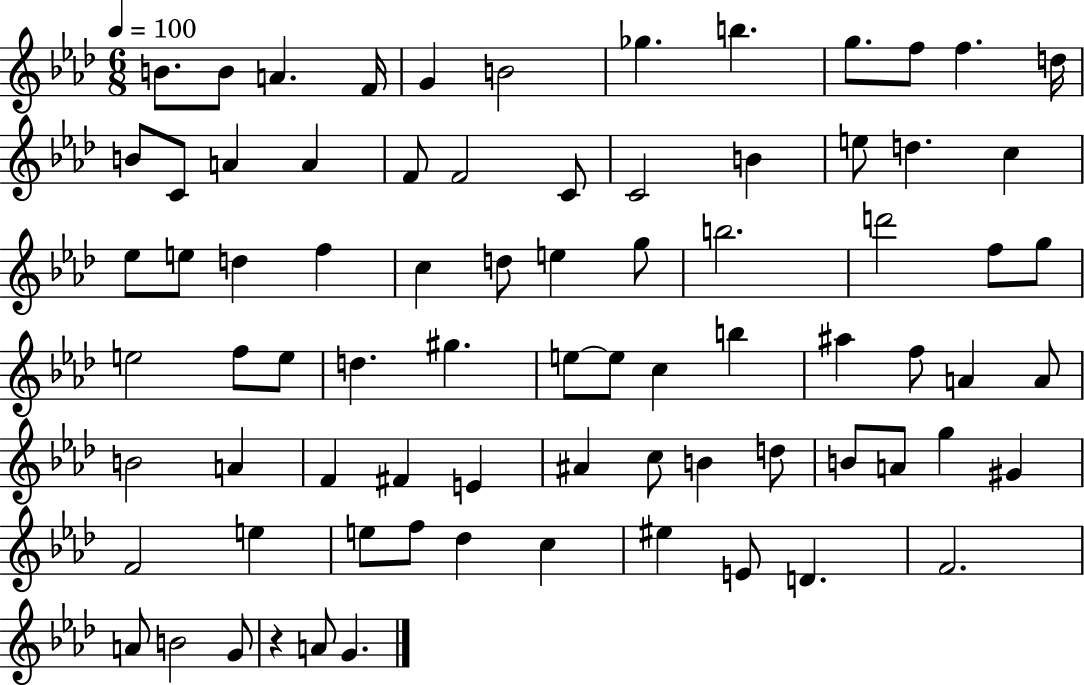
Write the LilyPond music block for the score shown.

{
  \clef treble
  \numericTimeSignature
  \time 6/8
  \key aes \major
  \tempo 4 = 100
  b'8. b'8 a'4. f'16 | g'4 b'2 | ges''4. b''4. | g''8. f''8 f''4. d''16 | \break b'8 c'8 a'4 a'4 | f'8 f'2 c'8 | c'2 b'4 | e''8 d''4. c''4 | \break ees''8 e''8 d''4 f''4 | c''4 d''8 e''4 g''8 | b''2. | d'''2 f''8 g''8 | \break e''2 f''8 e''8 | d''4. gis''4. | e''8~ e''8 c''4 b''4 | ais''4 f''8 a'4 a'8 | \break b'2 a'4 | f'4 fis'4 e'4 | ais'4 c''8 b'4 d''8 | b'8 a'8 g''4 gis'4 | \break f'2 e''4 | e''8 f''8 des''4 c''4 | eis''4 e'8 d'4. | f'2. | \break a'8 b'2 g'8 | r4 a'8 g'4. | \bar "|."
}